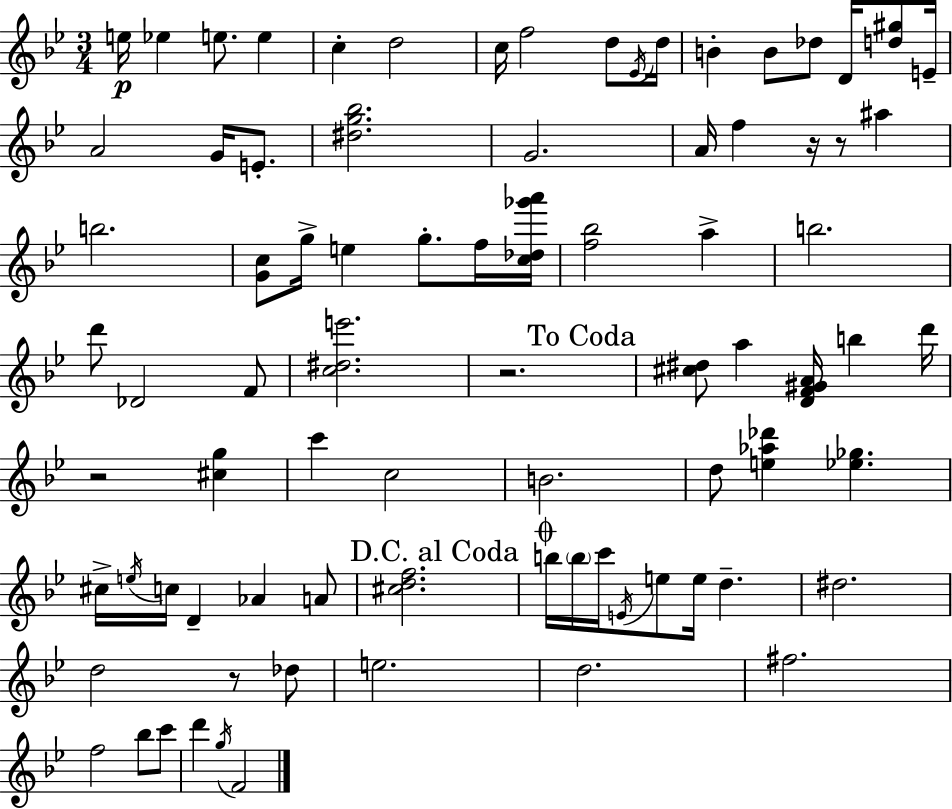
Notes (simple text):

E5/s Eb5/q E5/e. E5/q C5/q D5/h C5/s F5/h D5/e {Eb4/s} D5/s B4/q B4/e Db5/e D4/s [D5,G#5]/e E4/s A4/h G4/s E4/e. [D#5,G5,Bb5]/h. G4/h. A4/s F5/q R/s R/e A#5/q B5/h. [G4,C5]/e G5/s E5/q G5/e. F5/s [C5,Db5,Gb6,A6]/s [F5,Bb5]/h A5/q B5/h. D6/e Db4/h F4/e [C5,D#5,E6]/h. R/h. [C#5,D#5]/e A5/q [D4,F4,G#4,A4]/s B5/q D6/s R/h [C#5,G5]/q C6/q C5/h B4/h. D5/e [E5,Ab5,Db6]/q [Eb5,Gb5]/q. C#5/s {E5/s} C5/s D4/q Ab4/q A4/e [C#5,D5,F5]/h. B5/s B5/s C6/s {E4/s} E5/e E5/s D5/q. D#5/h. D5/h R/e Db5/e E5/h. D5/h. F#5/h. F5/h Bb5/e C6/e D6/q {G5/s} F4/h